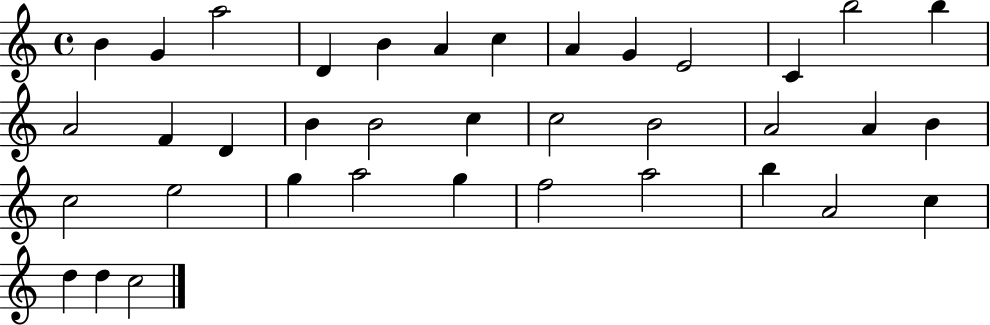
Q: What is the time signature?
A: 4/4